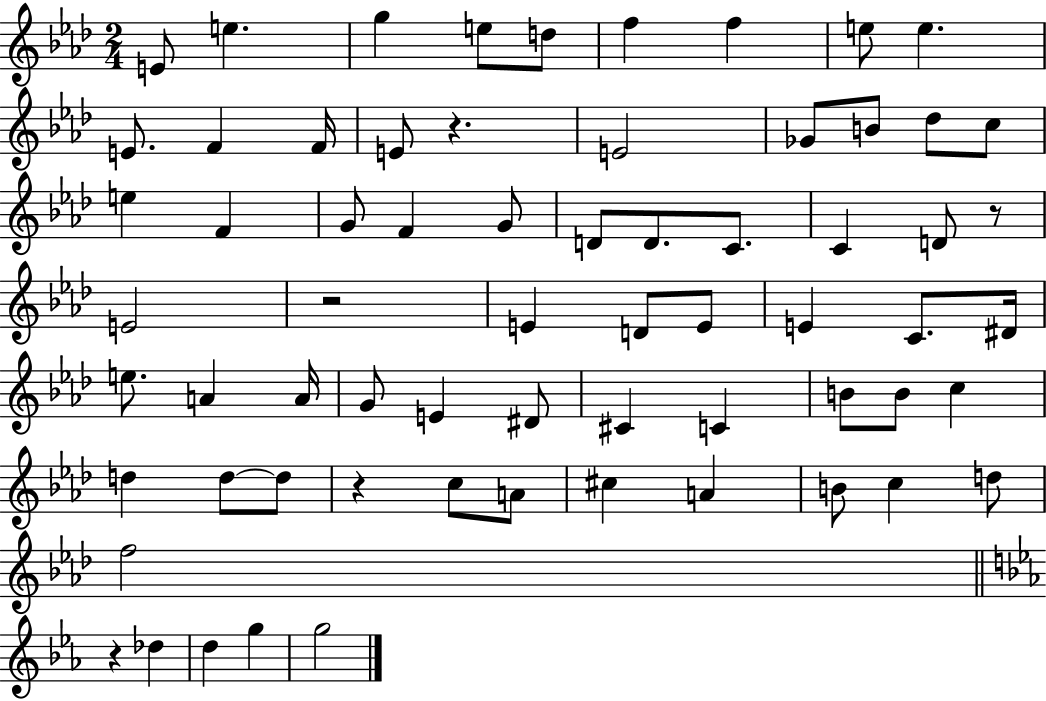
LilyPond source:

{
  \clef treble
  \numericTimeSignature
  \time 2/4
  \key aes \major
  e'8 e''4. | g''4 e''8 d''8 | f''4 f''4 | e''8 e''4. | \break e'8. f'4 f'16 | e'8 r4. | e'2 | ges'8 b'8 des''8 c''8 | \break e''4 f'4 | g'8 f'4 g'8 | d'8 d'8. c'8. | c'4 d'8 r8 | \break e'2 | r2 | e'4 d'8 e'8 | e'4 c'8. dis'16 | \break e''8. a'4 a'16 | g'8 e'4 dis'8 | cis'4 c'4 | b'8 b'8 c''4 | \break d''4 d''8~ d''8 | r4 c''8 a'8 | cis''4 a'4 | b'8 c''4 d''8 | \break f''2 | \bar "||" \break \key ees \major r4 des''4 | d''4 g''4 | g''2 | \bar "|."
}